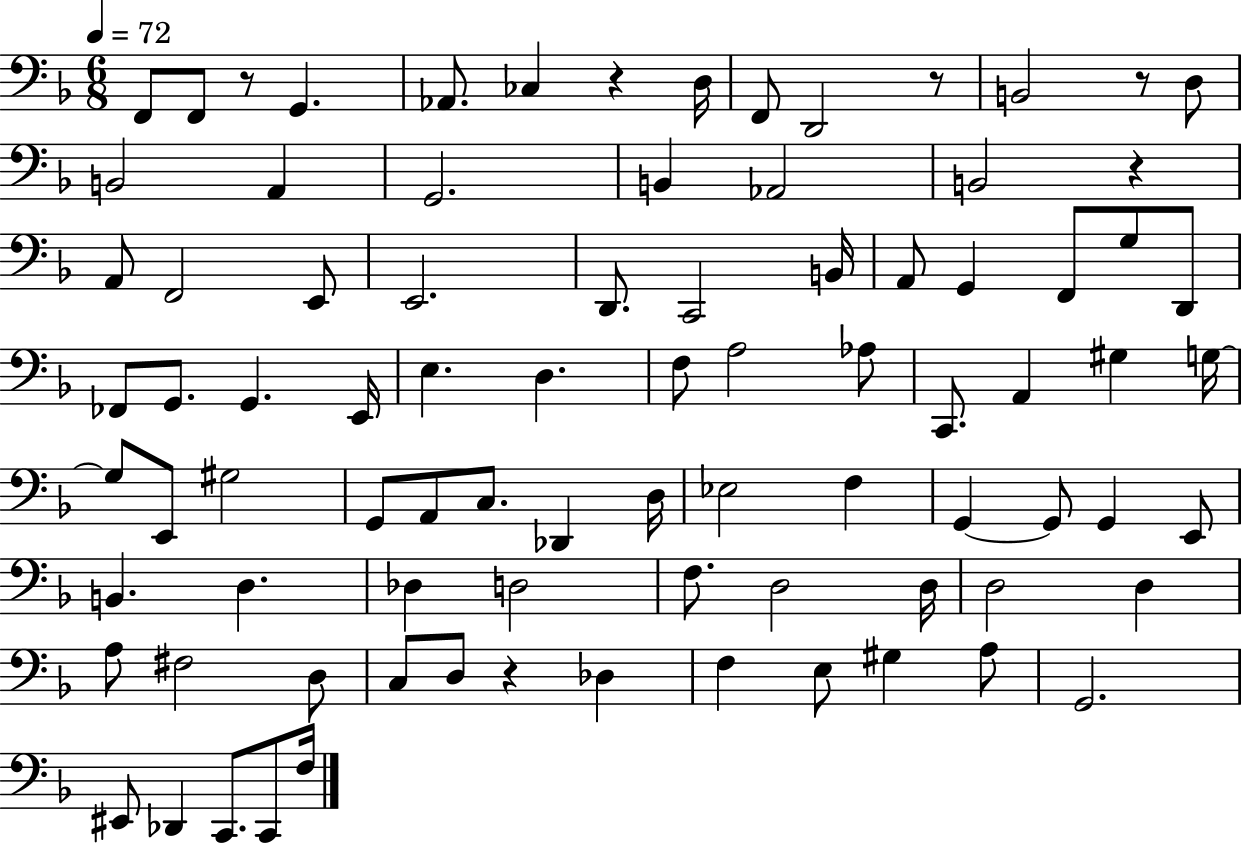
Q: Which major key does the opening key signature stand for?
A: F major